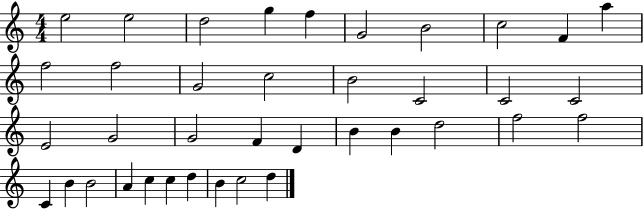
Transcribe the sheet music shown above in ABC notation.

X:1
T:
M:4/4
L:1/8
K:C
e4 e4 | d4 g2 f2 | G4 B4 | c4 F2 a2 |
f4 f4 | G4 c4 | B4 C4 | C4 C4 |
E4 G4 | G4 F2 D2 | B2 B2 d4 | f4 f4 |
C2 B2 B4 | A2 c2 c2 d2 | B2 c4 d2 |]